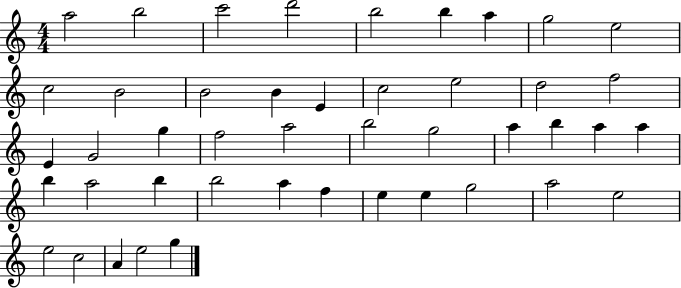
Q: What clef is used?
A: treble